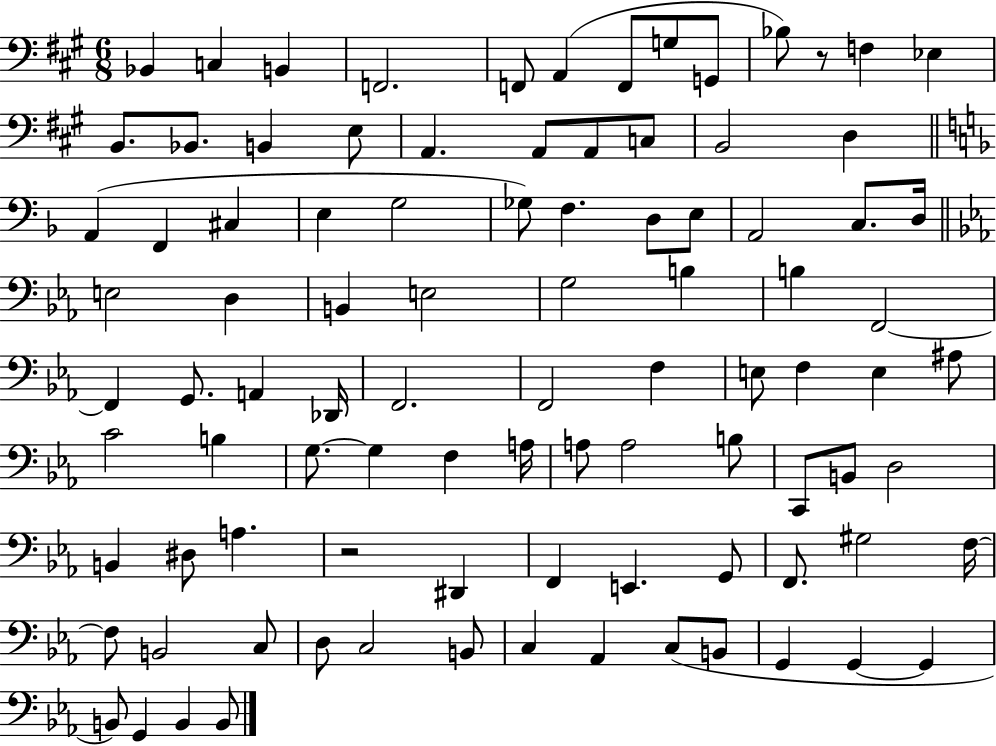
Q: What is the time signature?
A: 6/8